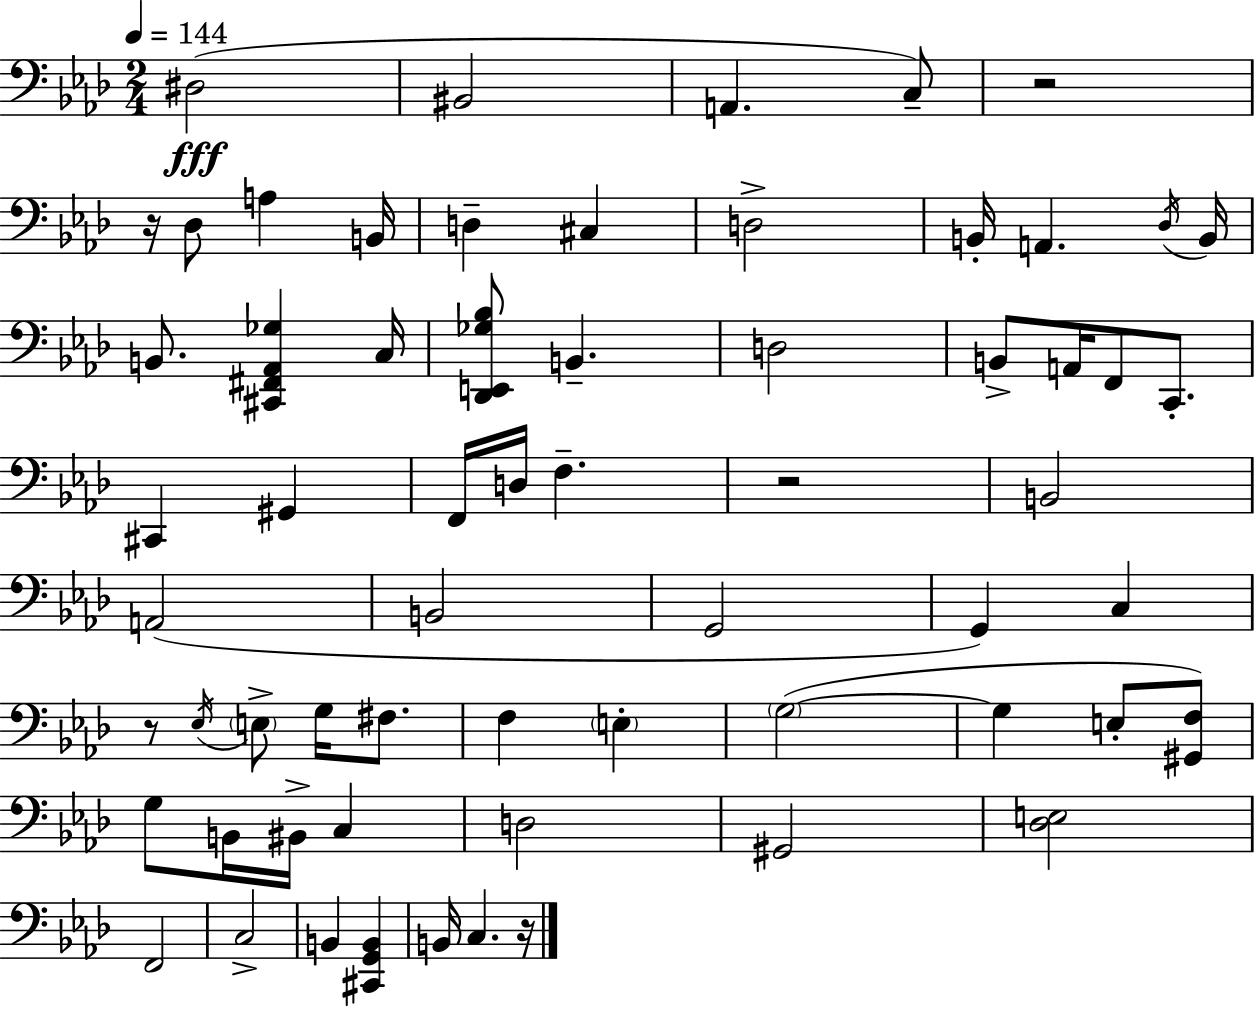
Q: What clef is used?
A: bass